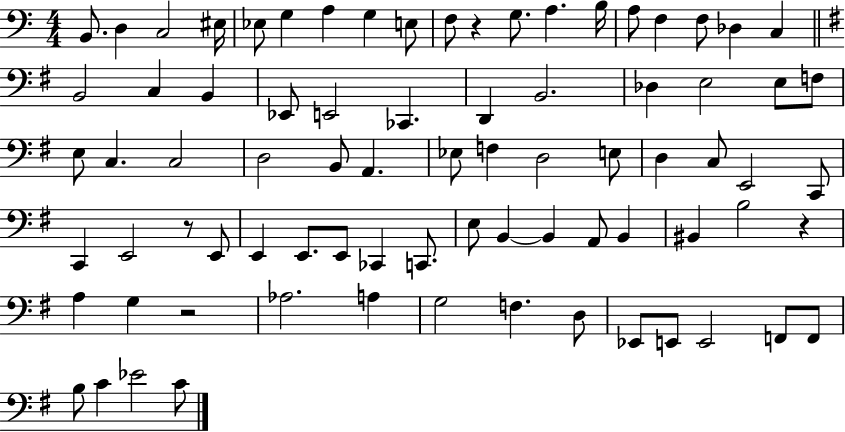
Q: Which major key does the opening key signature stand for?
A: C major